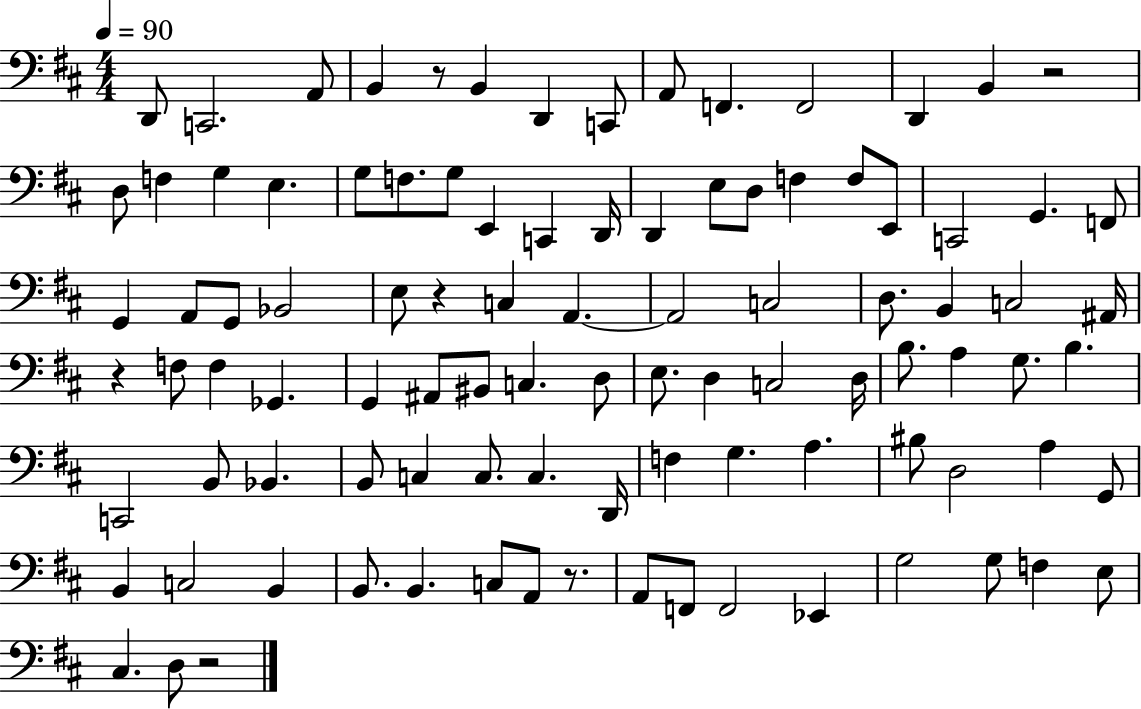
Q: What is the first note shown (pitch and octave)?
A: D2